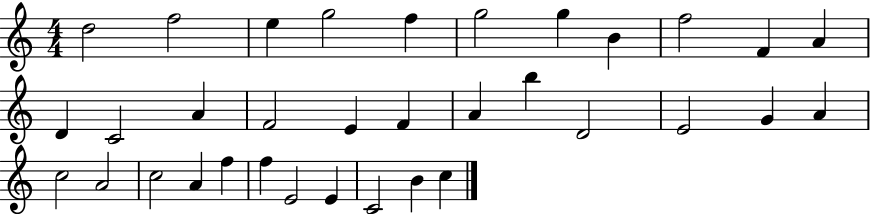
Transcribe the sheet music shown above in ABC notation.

X:1
T:
M:4/4
L:1/8
K:C
d4 f4 | e2 g4 f2 | g4 g2 B2 | f4 F2 A2 |
D2 C4 A2 | F4 E2 F2 | A2 b2 D4 | E4 G2 A2 |
c4 A4 | c4 A2 f2 | f2 E4 E2 | C4 B2 c2 |]